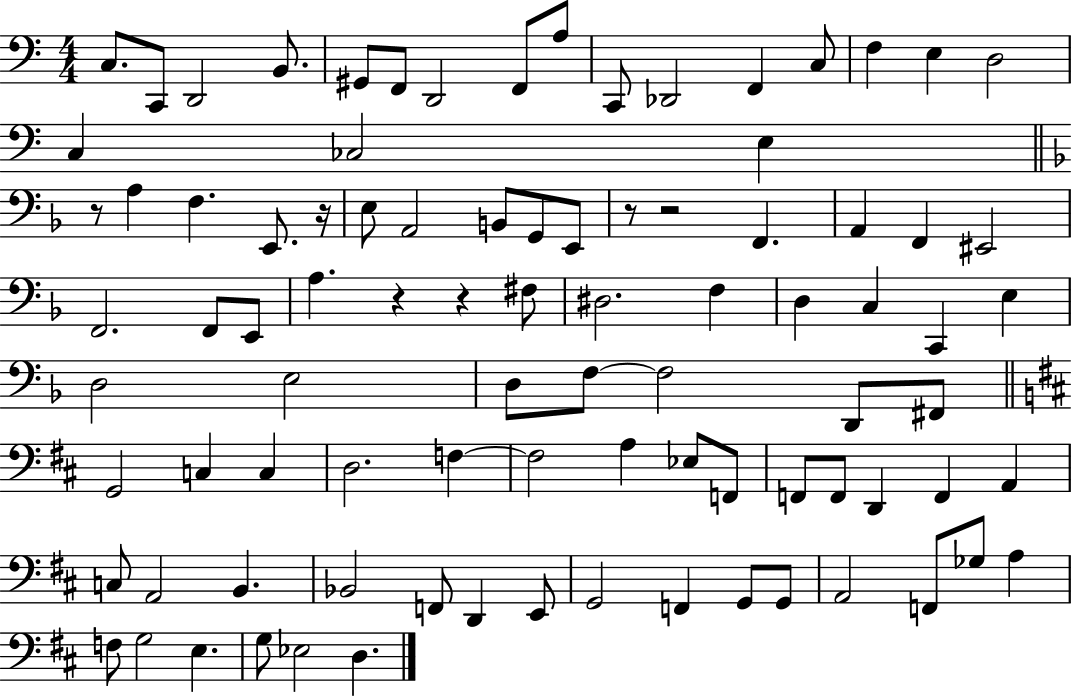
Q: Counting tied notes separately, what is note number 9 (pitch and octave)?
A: A3